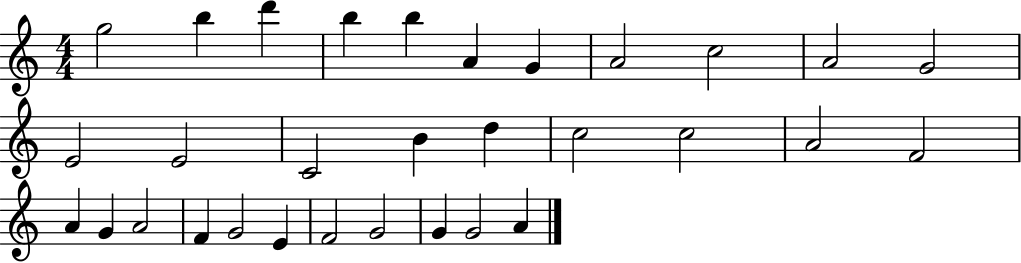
X:1
T:
M:4/4
L:1/8
K:C
g4 b2 d'2 | b2 b2 A2 G2 | A4 c4 | A4 G4 |
E4 E4 | C4 B2 d2 | c4 c4 | A4 F4 |
A2 G2 A4 | F2 G4 E2 | F4 G4 | G2 G4 A2 |]